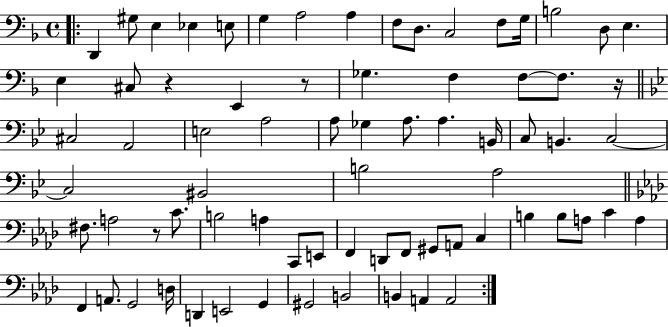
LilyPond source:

{
  \clef bass
  \time 4/4
  \defaultTimeSignature
  \key f \major
  \repeat volta 2 { \bar ".|:" d,4 gis8 e4 ees4 e8 | g4 a2 a4 | f8 d8. c2 f8 g16 | b2 d8 e4. | \break e4 cis8 r4 e,4 r8 | ges4. f4 f8~ f8. r16 | \bar "||" \break \key g \minor cis2 a,2 | e2 a2 | a8 ges4 a8. a4. b,16 | c8 b,4. c2~ | \break c2 bis,2 | b2 a2 | \bar "||" \break \key aes \major fis8. a2 r8 c'8. | b2 a4 c,8 e,8 | f,4 d,8 f,8 gis,8 a,8 c4 | b4 b8 a8 c'4 a4 | \break f,4 a,8. g,2 d16 | d,4 e,2 g,4 | gis,2 b,2 | b,4 a,4 a,2 | \break }
}